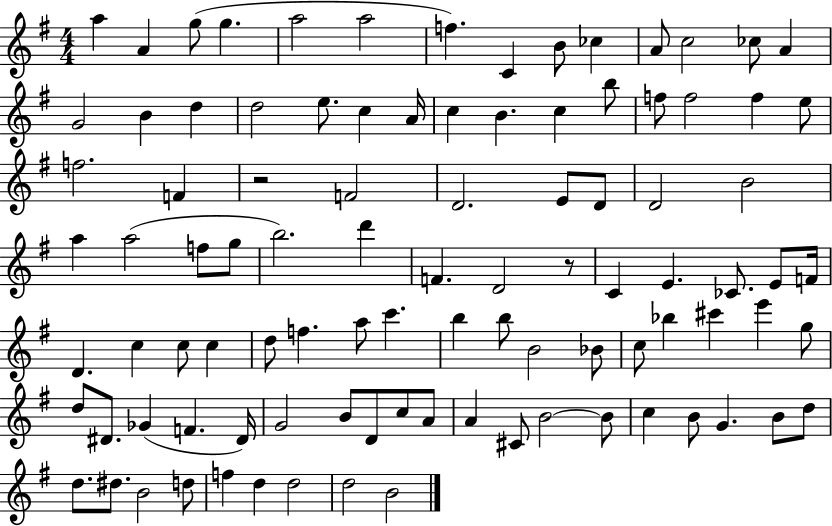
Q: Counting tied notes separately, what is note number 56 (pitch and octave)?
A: F5